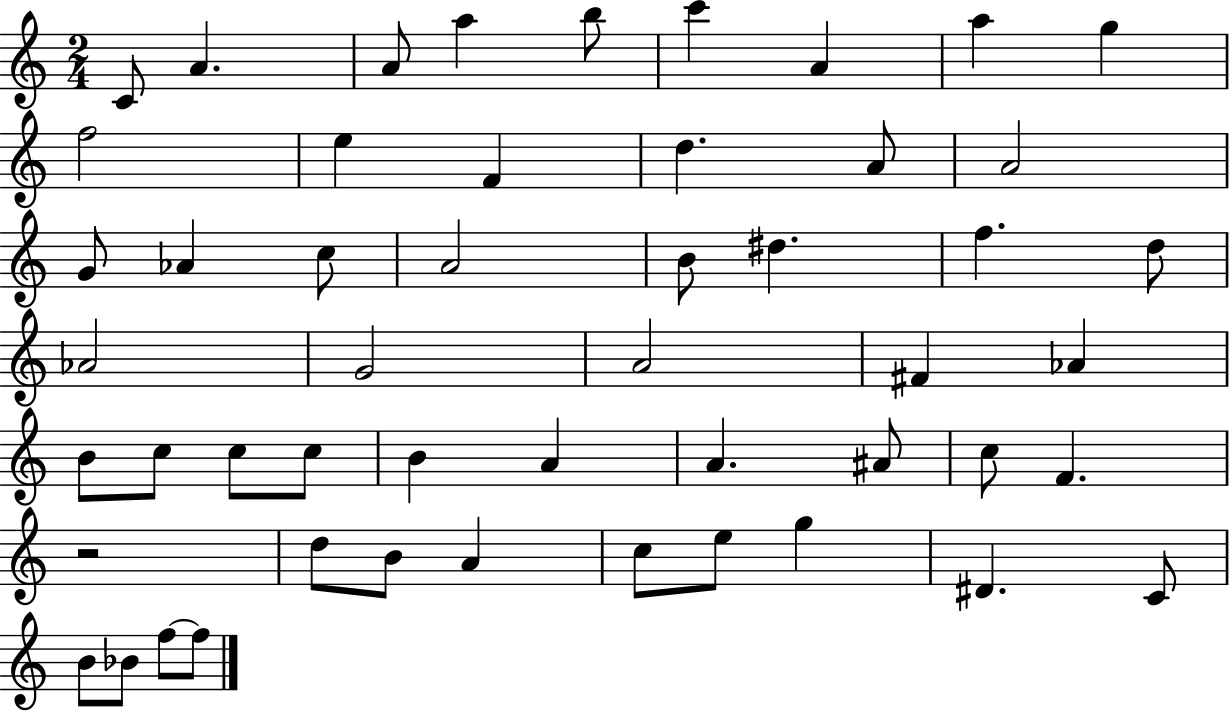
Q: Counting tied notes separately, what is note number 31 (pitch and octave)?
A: C5